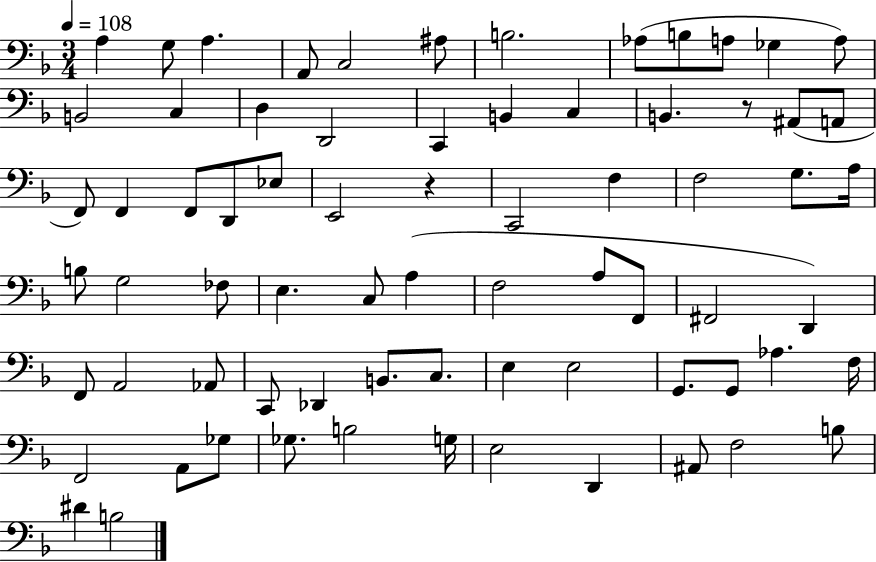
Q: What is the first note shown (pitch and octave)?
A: A3